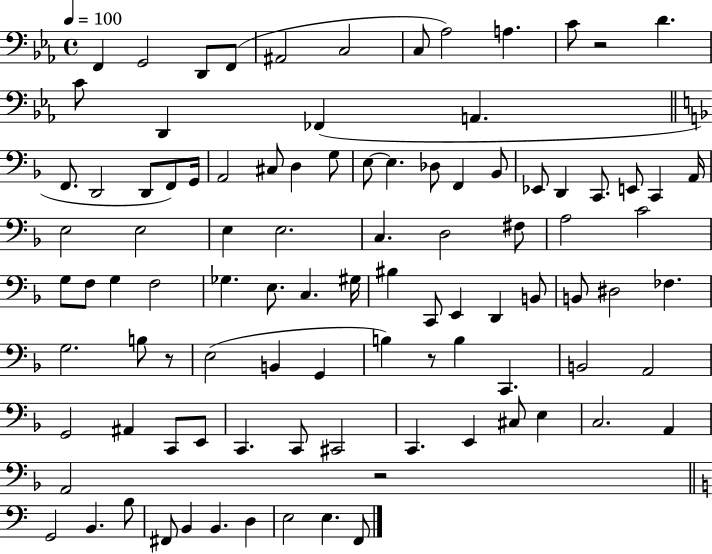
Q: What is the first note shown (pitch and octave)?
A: F2